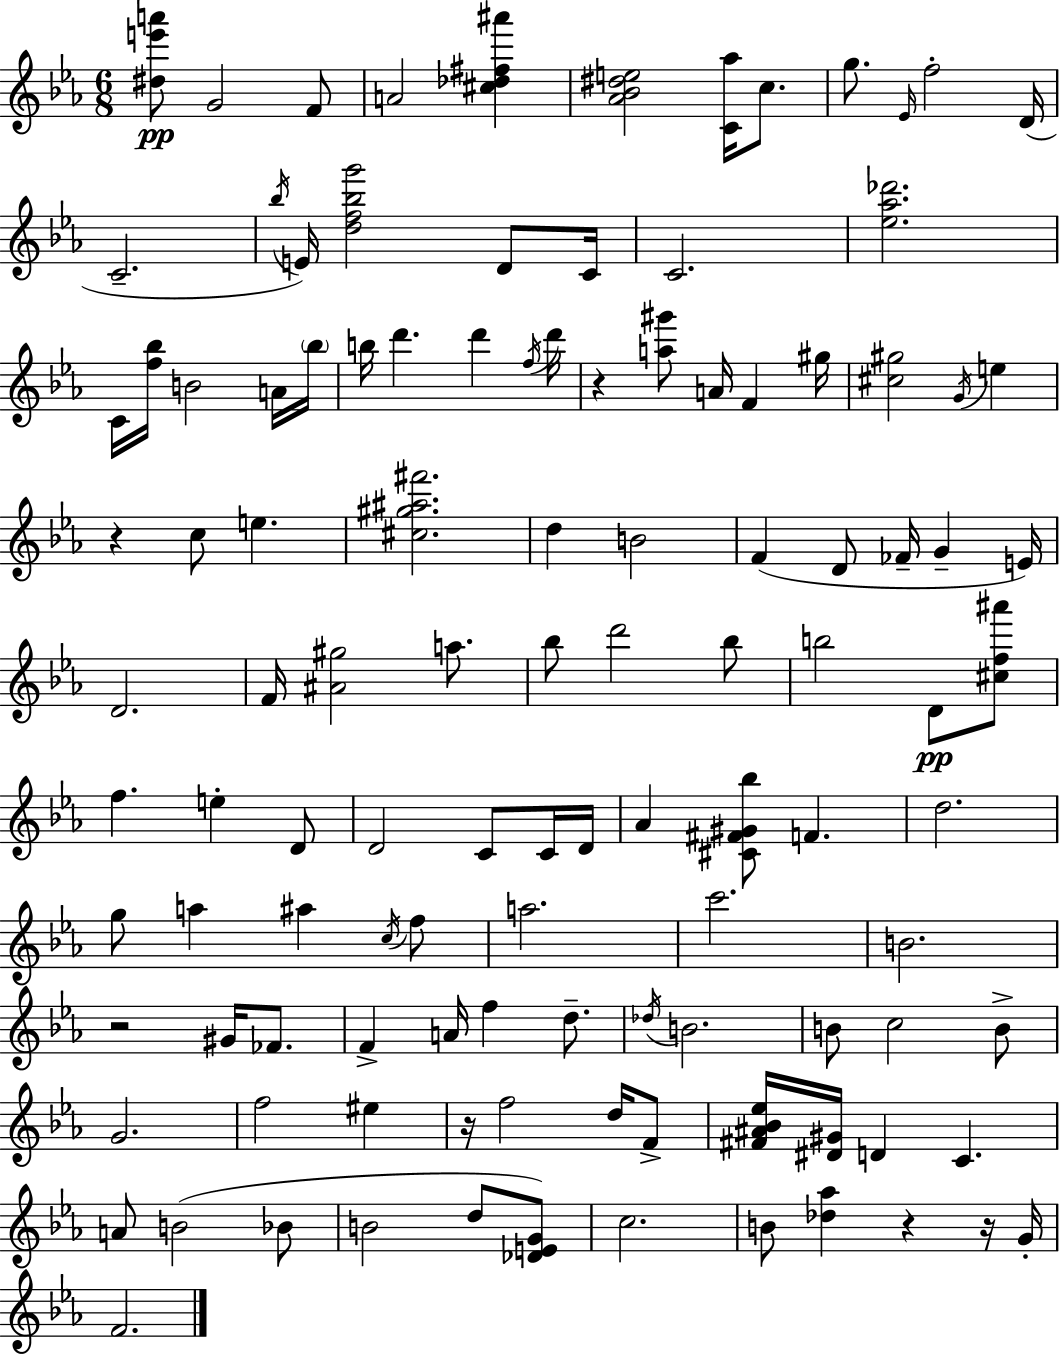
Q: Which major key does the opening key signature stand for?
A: Eb major